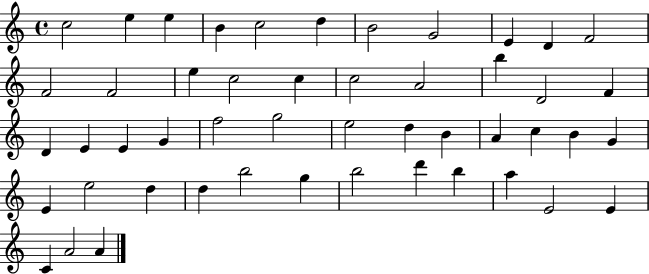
C5/h E5/q E5/q B4/q C5/h D5/q B4/h G4/h E4/q D4/q F4/h F4/h F4/h E5/q C5/h C5/q C5/h A4/h B5/q D4/h F4/q D4/q E4/q E4/q G4/q F5/h G5/h E5/h D5/q B4/q A4/q C5/q B4/q G4/q E4/q E5/h D5/q D5/q B5/h G5/q B5/h D6/q B5/q A5/q E4/h E4/q C4/q A4/h A4/q